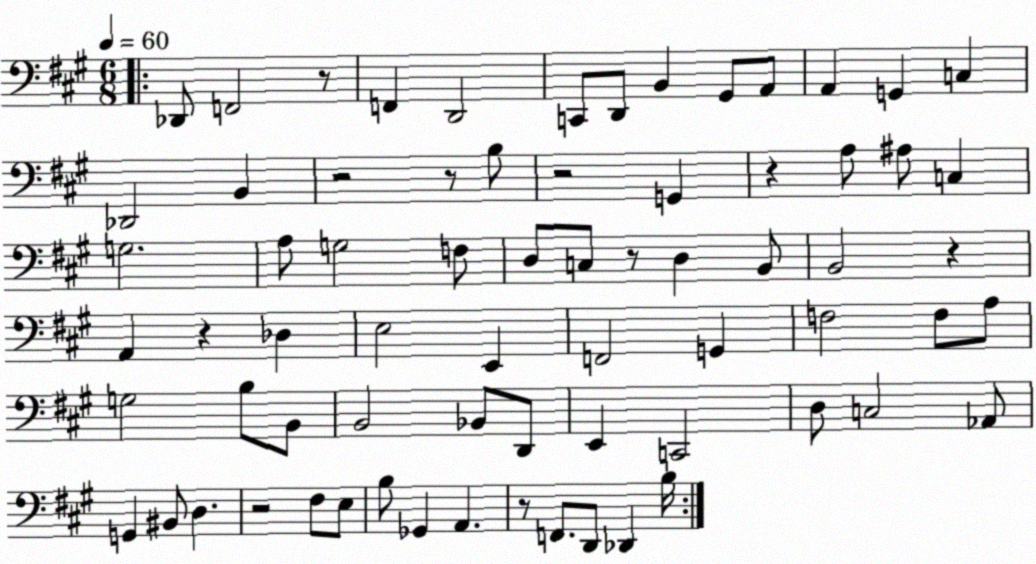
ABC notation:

X:1
T:
M:6/8
L:1/8
Q:1/4=60
K:A clef=bass
|: _D,, =F,,4 z | =F,,2 D,,4 | =C,, D,, B,,2 G,, A,, | A,,2 =G,,2 =C,2 |
_D,,4 B,,2 | z4 z B, | z4 =G,,2 | z2 A, ^A, =C,2 |
=G,6 | A, =G,4 =F, | D, =C, z D,2 B,, | B,,4 z2 |
A,,2 z2 _D,2 | E,4 E,,2 | =F,,4 =G,,2 | =F,4 =F, A, |
=G,4 B, B,, | B,,4 _B,, D,, | E,,2 =C,,4 | D, =C,4 _A,, |
=G,,2 ^B,, D,3 | z4 F, E, | B, _G,,2 A,,3 | z =F,,3/2 D,, _D,,2 B,/2 :|